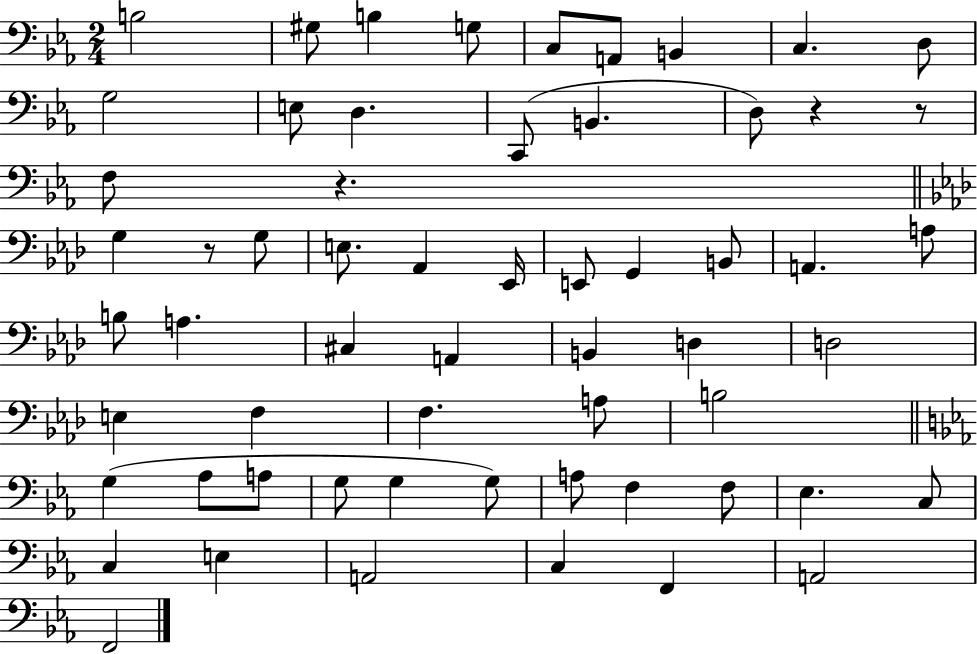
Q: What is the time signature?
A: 2/4